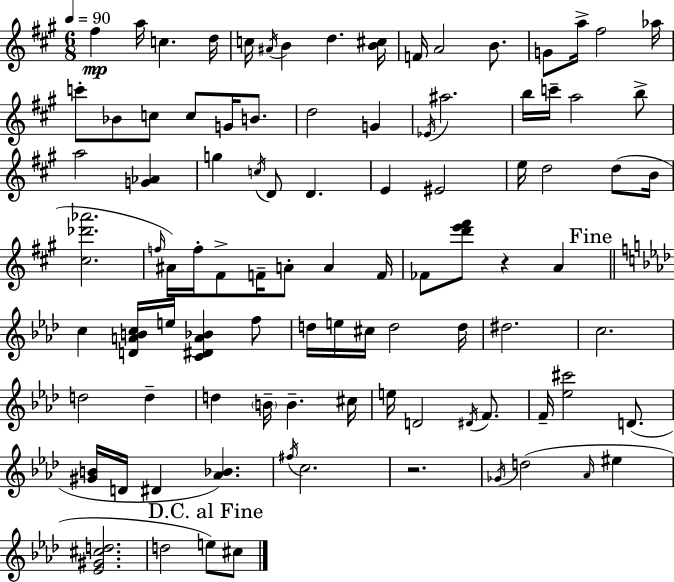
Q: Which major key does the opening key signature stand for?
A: A major